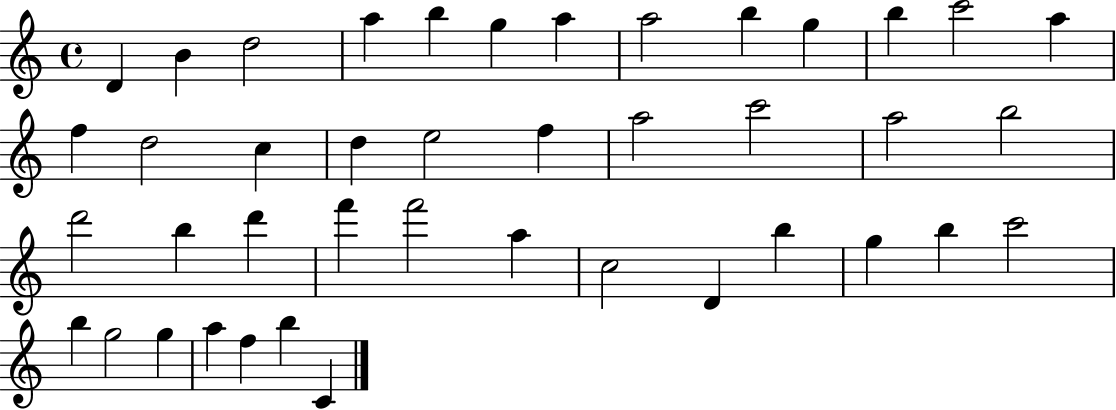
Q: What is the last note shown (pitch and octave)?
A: C4